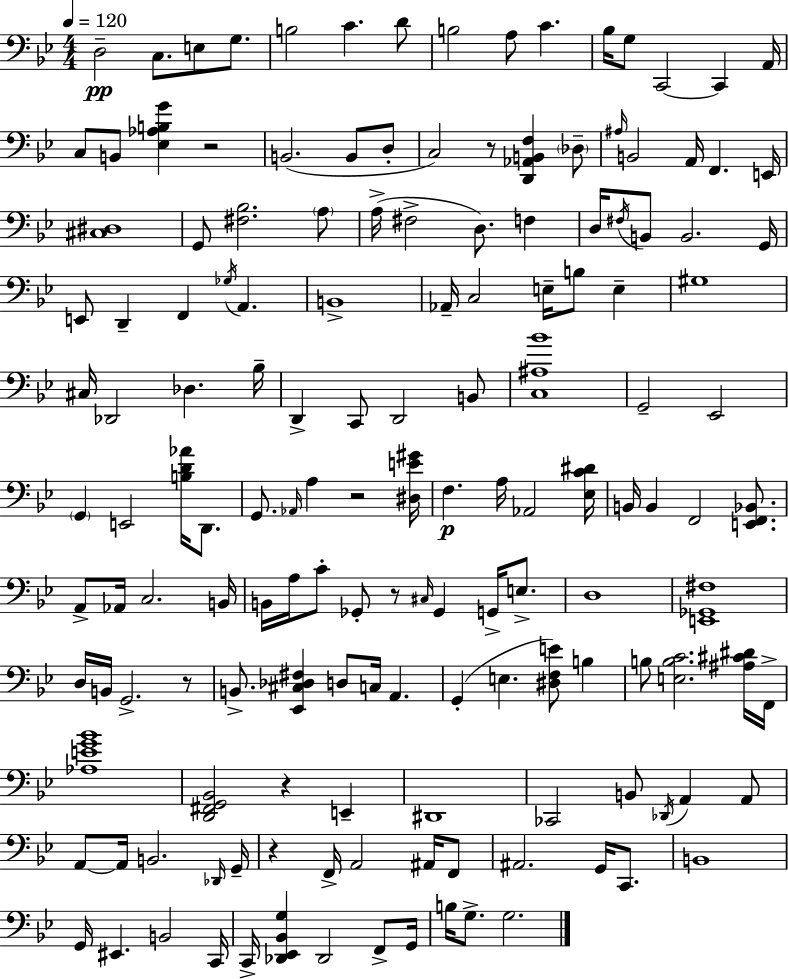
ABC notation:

X:1
T:
M:4/4
L:1/8
Q:1/4=120
K:Bb clef=bass
!pp!!tenuto!D,4 C,3/2 =E, G,3/2 | =B,4 C3 D | =B,4 A, C3 | B,/2 G, C,,4- C,,2 A,,/2 |
C, =B,, [E,_A,=B,G]2 z4 | (=B,,6 =B,, .D, | C,4) z [D,,_A,,=B,,F,]2 !tenuto!_D, | {^A,/2} =B,,4 =A,,/2 F,,3 =E,,/2 |
[^C,^D,]8 | G,, [^F,B,]6 A, | (!accent!A,/2 !accent!^F,4 D,3/2) =F,2 | D,/2 {/^F,/2} =B,, =B,,6 G,,/2 |
=E,, !tenuto!D,,2 F,,2 {/_G,/2} A,,3 | !accent!=B,,8 | !tenuto!_A,,/2 C,4 !tenuto!=E,/2 =B, !tenuto!=E,2 | ^G,8 |
^C,/2 _D,,4 _D,3 !tenuto!B,/2 | !accent!D,,2 C,, D,,4 =B,, | [C,^A,B]8 | !tenuto!G,,4 E,,4 |
G,,2 =E,,4 [=B,D_A]/2 D,,3/2 | G,,3/2 {_A,,/2} =A,2 z4 [^D,=E^G]/2 | !p!F,3 A,/2 _A,,4 [E,C^D]/2 | =B,,/2 =B,,2 F,,4 [=E,,F,,_B,,]3/2 |
!accent!A,, _A,,/2 C,6 =B,,/2 | =B,,/2 A,/2 .C ._G,, z {^C,/2} _G,,2 !accent!=G,,/2 !accent!=E,3/2 | D,8 | [=E,,_G,,^F,]8 |
D,/2 =B,,/2 !accent!G,,6 z | !accent!=B,,3/2 [E,,^C,_D,^F,]2 =D, =C,/2 A,,3 | (.G,,2 =E,3 [^D,F,=E]) =B,2 | =B, [=E,=B,C]6 [^A,^C^D]/2 !accent!F,,/2 |
[_A,=EGB]8 | [D,,^F,,G,,B,,]4 z2 !tenuto!=E,,2 | ^D,,8 | _C,,4 =B,, {/_D,,/2} A,,2 A,, |
A,,- A,,/2 =B,,6 {_D,,/2} !tenuto!G,,/2 | z2 !accent!F,,/2 A,,4 ^A,,/2 F,, | ^A,,6 G,,/2 C,,3/2 | =B,,8 |
G,,/2 ^E,,3 =B,,4 C,,/2 | !accent!C,,/2 [_D,,E,,B,,G,]2 _D,,4 !accent!F,, G,,/2 | =B,/2 !accent!G,3/2 G,6 |]